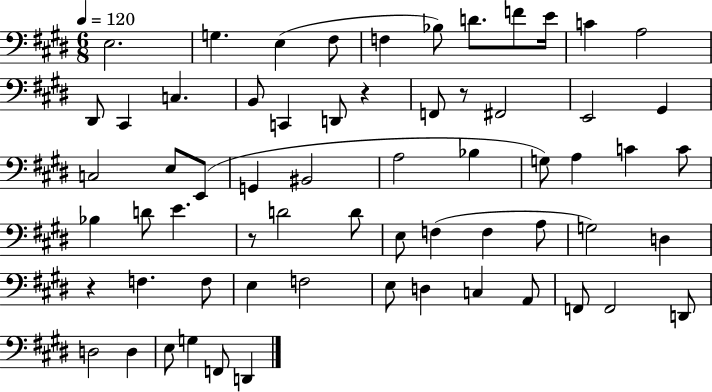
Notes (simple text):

E3/h. G3/q. E3/q F#3/e F3/q Bb3/e D4/e. F4/e E4/s C4/q A3/h D#2/e C#2/q C3/q. B2/e C2/q D2/e R/q F2/e R/e F#2/h E2/h G#2/q C3/h E3/e E2/e G2/q B#2/h A3/h Bb3/q G3/e A3/q C4/q C4/e Bb3/q D4/e E4/q. R/e D4/h D4/e E3/e F3/q F3/q A3/e G3/h D3/q R/q F3/q. F3/e E3/q F3/h E3/e D3/q C3/q A2/e F2/e F2/h D2/e D3/h D3/q E3/e G3/q F2/e D2/q